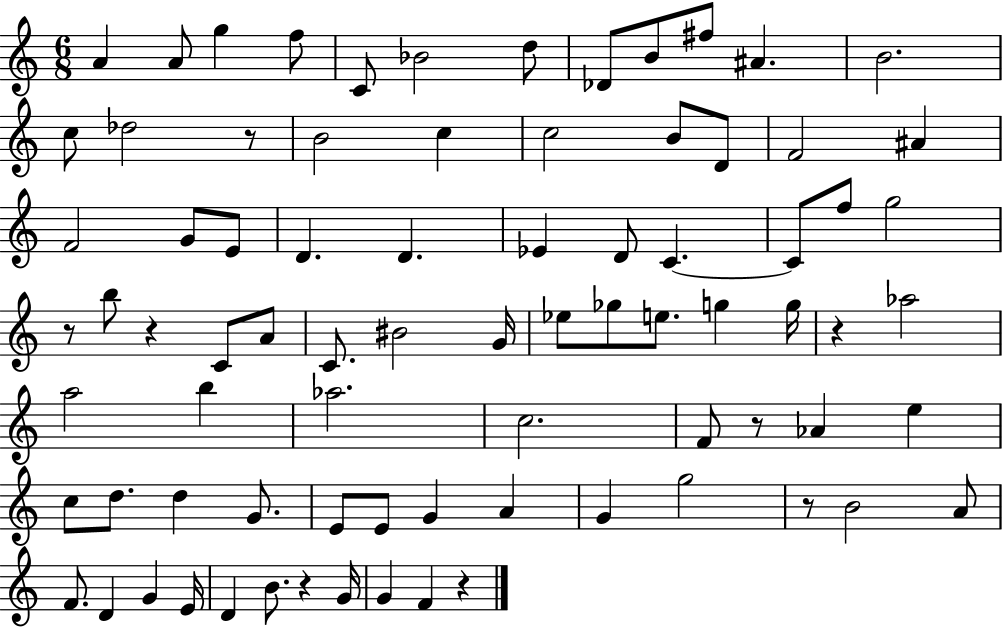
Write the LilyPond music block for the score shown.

{
  \clef treble
  \numericTimeSignature
  \time 6/8
  \key c \major
  a'4 a'8 g''4 f''8 | c'8 bes'2 d''8 | des'8 b'8 fis''8 ais'4. | b'2. | \break c''8 des''2 r8 | b'2 c''4 | c''2 b'8 d'8 | f'2 ais'4 | \break f'2 g'8 e'8 | d'4. d'4. | ees'4 d'8 c'4.~ | c'8 f''8 g''2 | \break r8 b''8 r4 c'8 a'8 | c'8. bis'2 g'16 | ees''8 ges''8 e''8. g''4 g''16 | r4 aes''2 | \break a''2 b''4 | aes''2. | c''2. | f'8 r8 aes'4 e''4 | \break c''8 d''8. d''4 g'8. | e'8 e'8 g'4 a'4 | g'4 g''2 | r8 b'2 a'8 | \break f'8. d'4 g'4 e'16 | d'4 b'8. r4 g'16 | g'4 f'4 r4 | \bar "|."
}